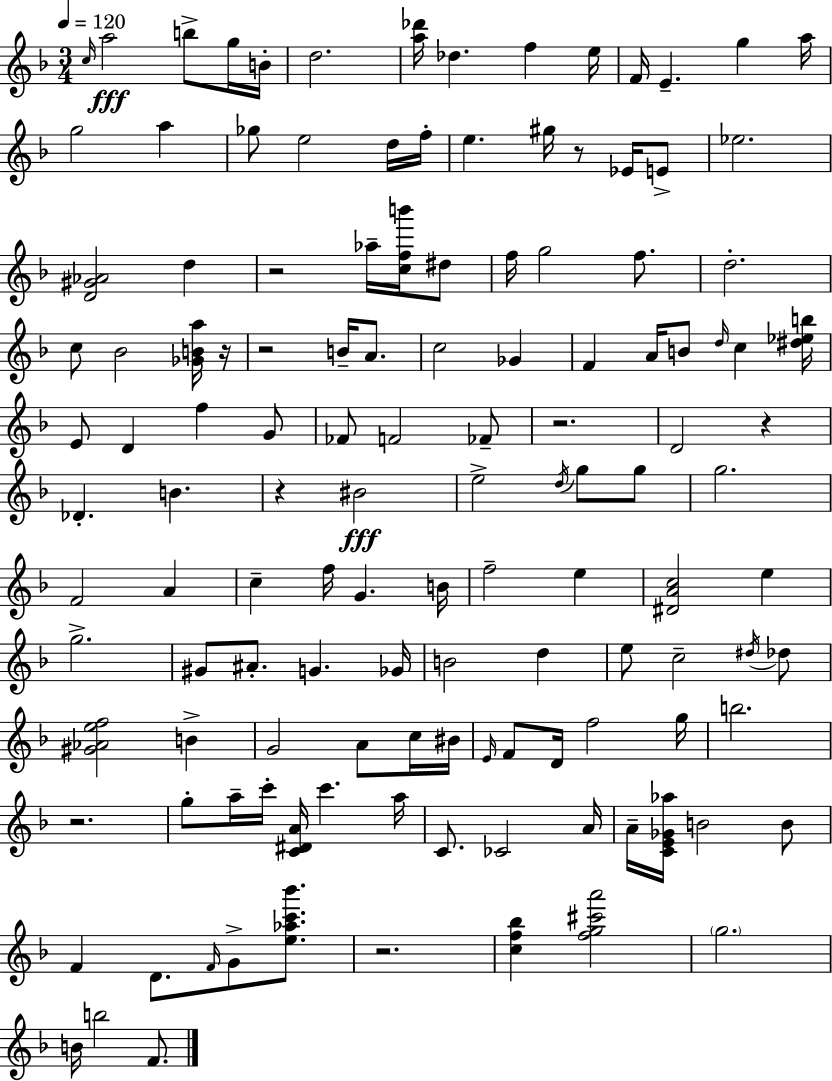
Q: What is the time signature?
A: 3/4